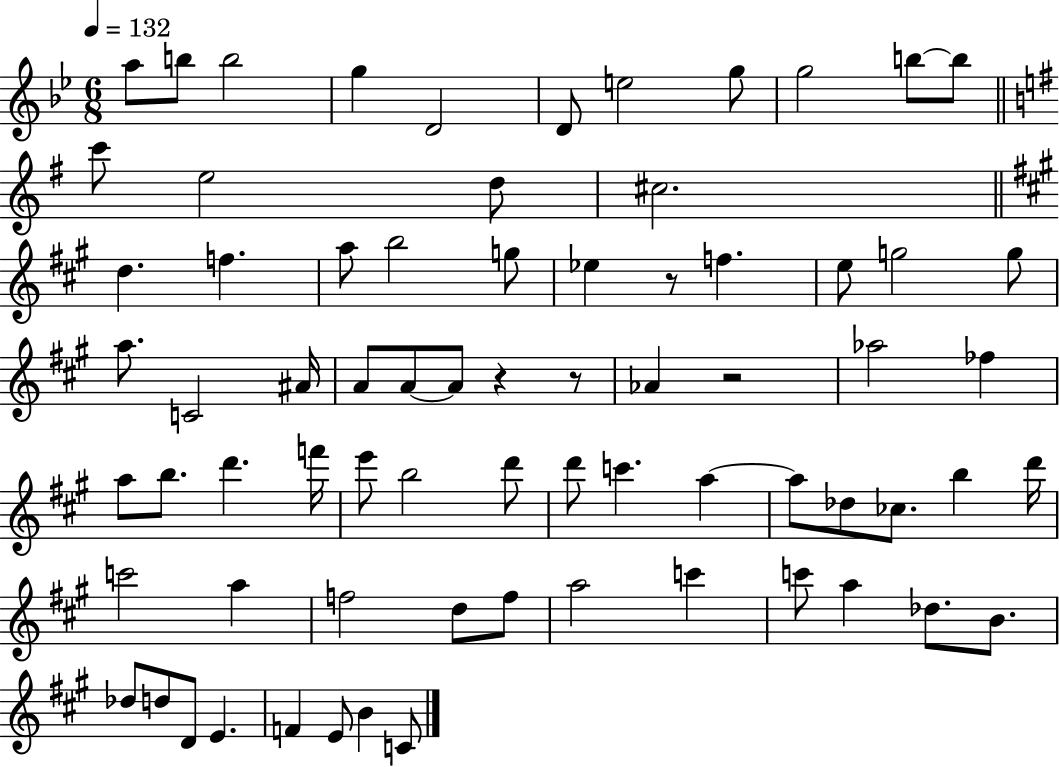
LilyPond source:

{
  \clef treble
  \numericTimeSignature
  \time 6/8
  \key bes \major
  \tempo 4 = 132
  a''8 b''8 b''2 | g''4 d'2 | d'8 e''2 g''8 | g''2 b''8~ b''8 | \break \bar "||" \break \key g \major c'''8 e''2 d''8 | cis''2. | \bar "||" \break \key a \major d''4. f''4. | a''8 b''2 g''8 | ees''4 r8 f''4. | e''8 g''2 g''8 | \break a''8. c'2 ais'16 | a'8 a'8~ a'8 r4 r8 | aes'4 r2 | aes''2 fes''4 | \break a''8 b''8. d'''4. f'''16 | e'''8 b''2 d'''8 | d'''8 c'''4. a''4~ | a''8 des''8 ces''8. b''4 d'''16 | \break c'''2 a''4 | f''2 d''8 f''8 | a''2 c'''4 | c'''8 a''4 des''8. b'8. | \break des''8 d''8 d'8 e'4. | f'4 e'8 b'4 c'8 | \bar "|."
}